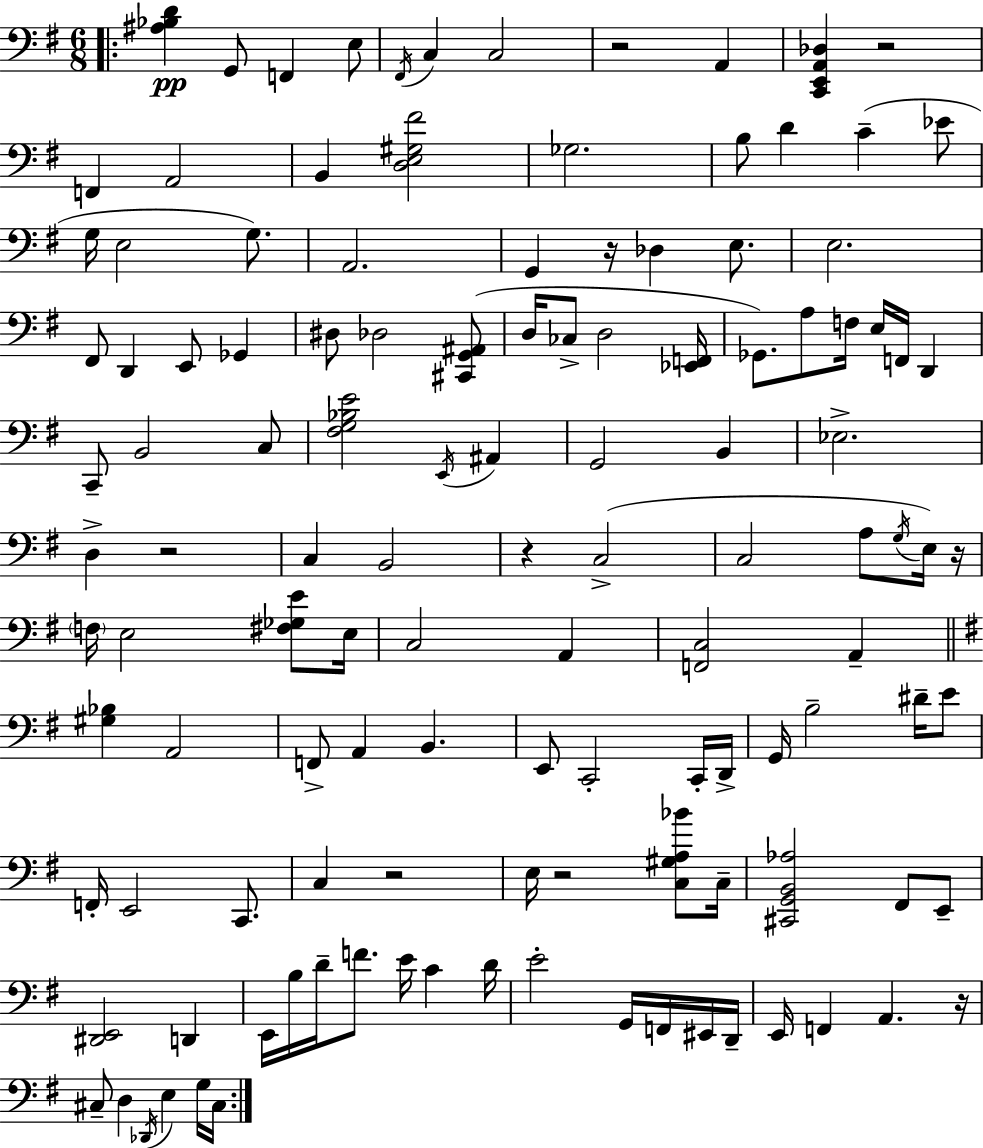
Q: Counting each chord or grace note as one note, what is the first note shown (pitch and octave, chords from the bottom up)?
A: [A#3,Bb3,D4]